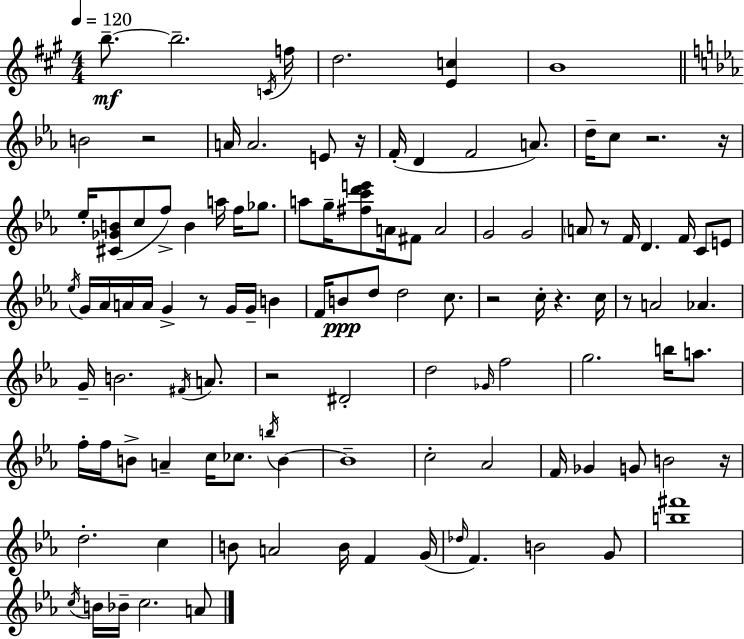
{
  \clef treble
  \numericTimeSignature
  \time 4/4
  \key a \major
  \tempo 4 = 120
  b''8.--~\mf b''2.-- \acciaccatura { c'16 } f''16 | d''2. <e' c''>4 | b'1 | \bar "||" \break \key ees \major b'2 r2 | a'16 a'2. e'8 r16 | f'16-.( d'4 f'2 a'8.) | d''16-- c''8 r2. r16 | \break ees''16-. <cis' ges' b'>8( c''8 f''8->) b'4 a''16 f''16 ges''8. | a''8 g''16-- <fis'' c''' d''' e'''>8 a'16 fis'8 a'2 | g'2 g'2 | \parenthesize a'8 r8 f'16 d'4. f'16 c'8 e'8 | \break \acciaccatura { ees''16 } g'16 aes'16 a'16 a'16 g'4-> r8 g'16 g'16-- b'4 | f'16 b'8\ppp d''8 d''2 c''8. | r2 c''16-. r4. c''16 | r8 a'2 aes'4. | \break g'16-- b'2. \acciaccatura { fis'16 } a'8. | r2 dis'2-. | d''2 \grace { ges'16 } f''2 | g''2. b''16 a''8. | \break f''16-. f''16 b'8-> a'4-- c''16 ces''8. \acciaccatura { b''16 } b'4~ | b'1-- | c''2-. aes'2 | f'16 ges'4 g'8 b'2 r16 | \break d''2.-. c''4 | b'8 a'2 b'16 f'4 g'16( | \grace { des''16 } f'4.) b'2 g'8 | <b'' fis'''>1 | \break \acciaccatura { c''16 } b'16 bes'16-- c''2. a'8 | \bar "|."
}